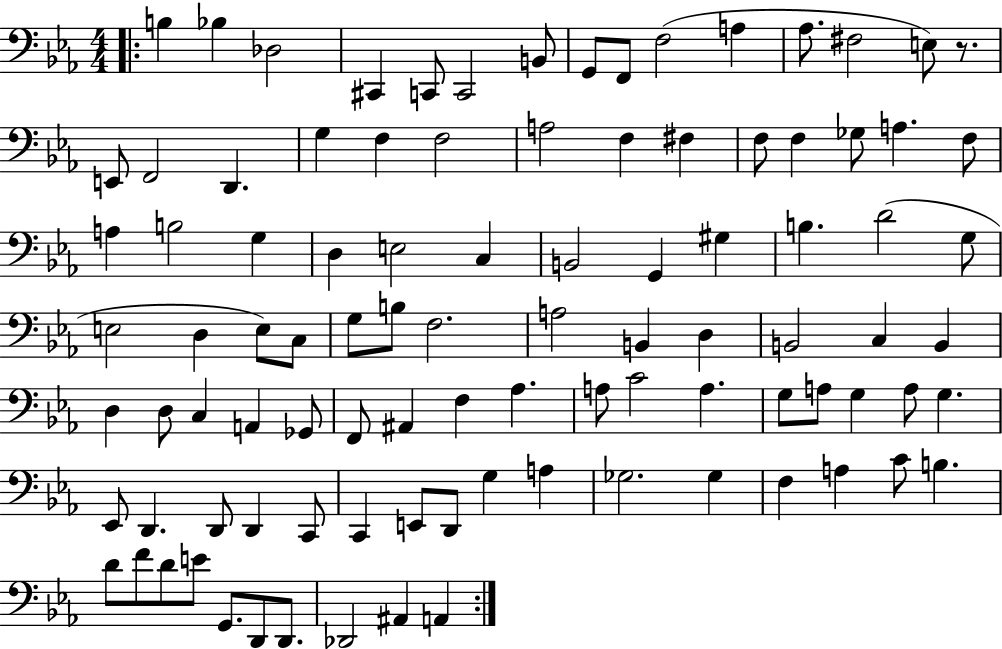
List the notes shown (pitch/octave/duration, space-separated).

B3/q Bb3/q Db3/h C#2/q C2/e C2/h B2/e G2/e F2/e F3/h A3/q Ab3/e. F#3/h E3/e R/e. E2/e F2/h D2/q. G3/q F3/q F3/h A3/h F3/q F#3/q F3/e F3/q Gb3/e A3/q. F3/e A3/q B3/h G3/q D3/q E3/h C3/q B2/h G2/q G#3/q B3/q. D4/h G3/e E3/h D3/q E3/e C3/e G3/e B3/e F3/h. A3/h B2/q D3/q B2/h C3/q B2/q D3/q D3/e C3/q A2/q Gb2/e F2/e A#2/q F3/q Ab3/q. A3/e C4/h A3/q. G3/e A3/e G3/q A3/e G3/q. Eb2/e D2/q. D2/e D2/q C2/e C2/q E2/e D2/e G3/q A3/q Gb3/h. Gb3/q F3/q A3/q C4/e B3/q. D4/e F4/e D4/e E4/e G2/e. D2/e D2/e. Db2/h A#2/q A2/q